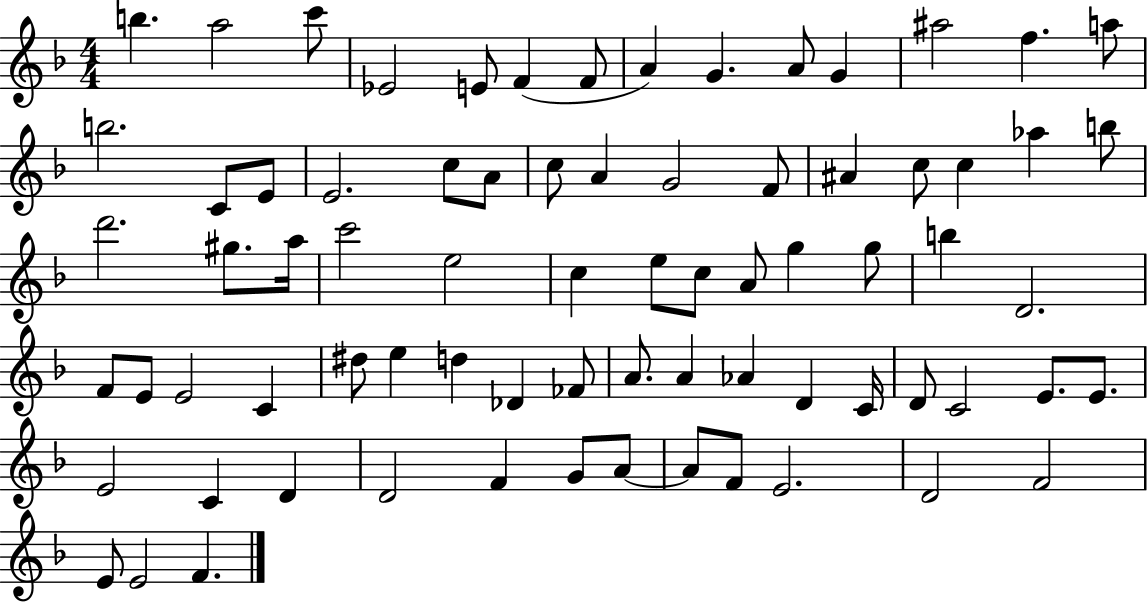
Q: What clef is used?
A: treble